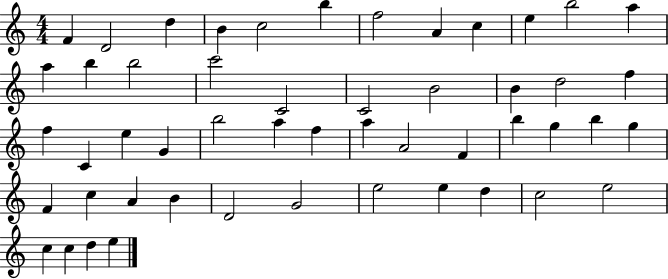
F4/q D4/h D5/q B4/q C5/h B5/q F5/h A4/q C5/q E5/q B5/h A5/q A5/q B5/q B5/h C6/h C4/h C4/h B4/h B4/q D5/h F5/q F5/q C4/q E5/q G4/q B5/h A5/q F5/q A5/q A4/h F4/q B5/q G5/q B5/q G5/q F4/q C5/q A4/q B4/q D4/h G4/h E5/h E5/q D5/q C5/h E5/h C5/q C5/q D5/q E5/q